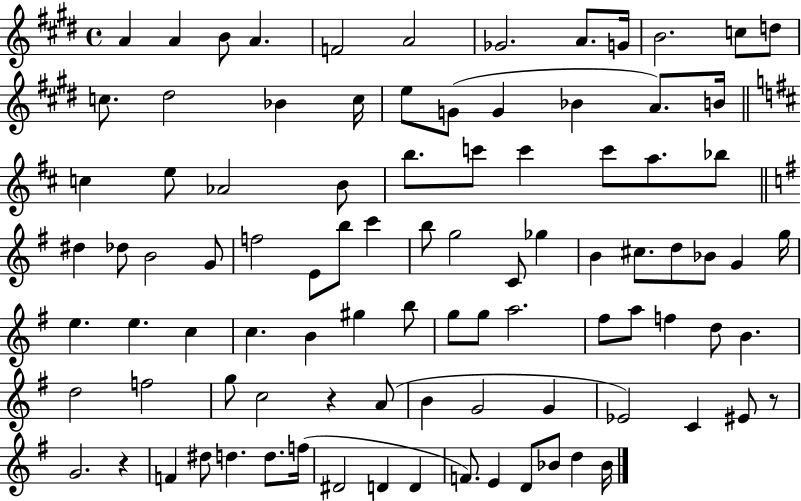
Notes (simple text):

A4/q A4/q B4/e A4/q. F4/h A4/h Gb4/h. A4/e. G4/s B4/h. C5/e D5/e C5/e. D#5/h Bb4/q C5/s E5/e G4/e G4/q Bb4/q A4/e. B4/s C5/q E5/e Ab4/h B4/e B5/e. C6/e C6/q C6/e A5/e. Bb5/e D#5/q Db5/e B4/h G4/e F5/h E4/e B5/e C6/q B5/e G5/h C4/e Gb5/q B4/q C#5/e. D5/e Bb4/e G4/q G5/s E5/q. E5/q. C5/q C5/q. B4/q G#5/q B5/e G5/e G5/e A5/h. F#5/e A5/e F5/q D5/e B4/q. D5/h F5/h G5/e C5/h R/q A4/e B4/q G4/h G4/q Eb4/h C4/q E#4/e R/e G4/h. R/q F4/q D#5/e D5/q. D5/e. F5/s D#4/h D4/q D4/q F4/e. E4/q D4/e Bb4/e D5/q Bb4/s